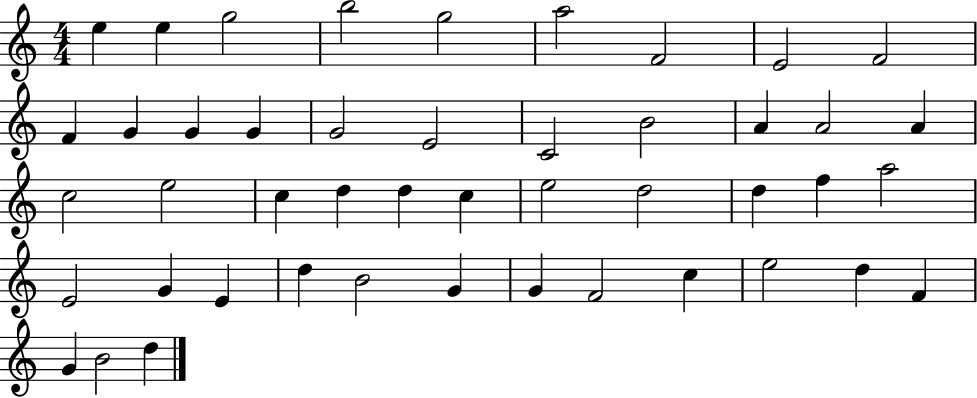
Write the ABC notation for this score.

X:1
T:
M:4/4
L:1/8
K:C
e2 e2 g4 | b4 g4 | a4 F4 | E4 F4 |
F2 G2 G2 G2 | G4 E4 | C4 B4 | A2 A4 A2 |
c4 e4 | c2 d2 d2 c2 | e4 d4 | d2 f2 a4 |
E4 G2 E2 | d2 B4 G2 | G2 F4 c2 | e4 d2 F2 |
G2 B4 d2 |]